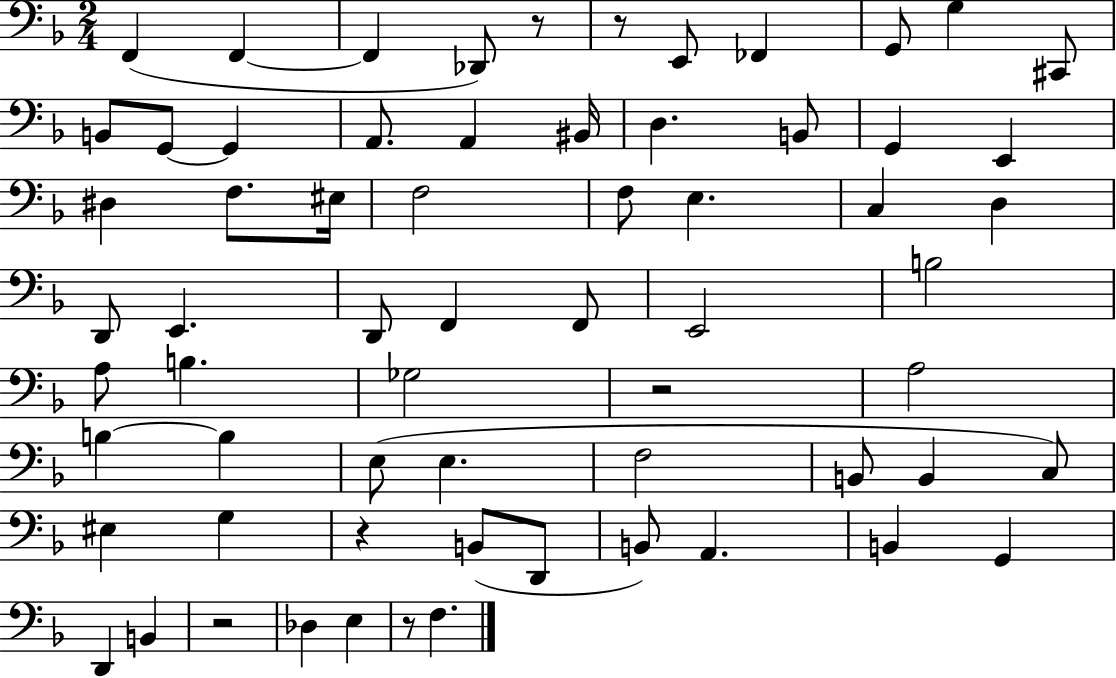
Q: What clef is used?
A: bass